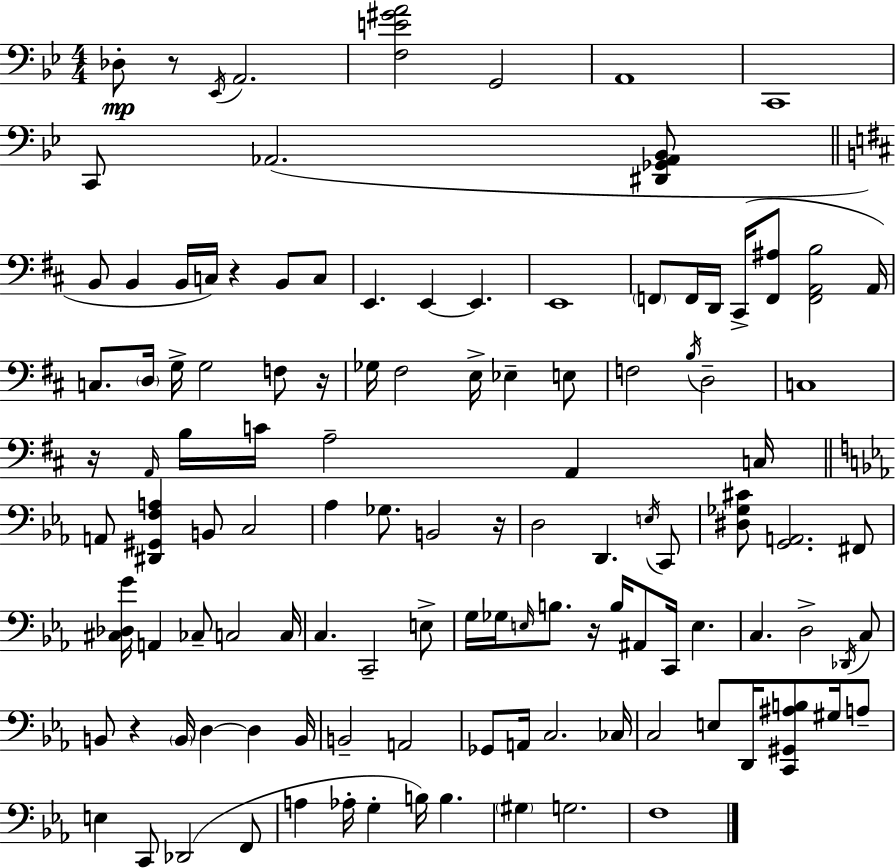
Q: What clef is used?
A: bass